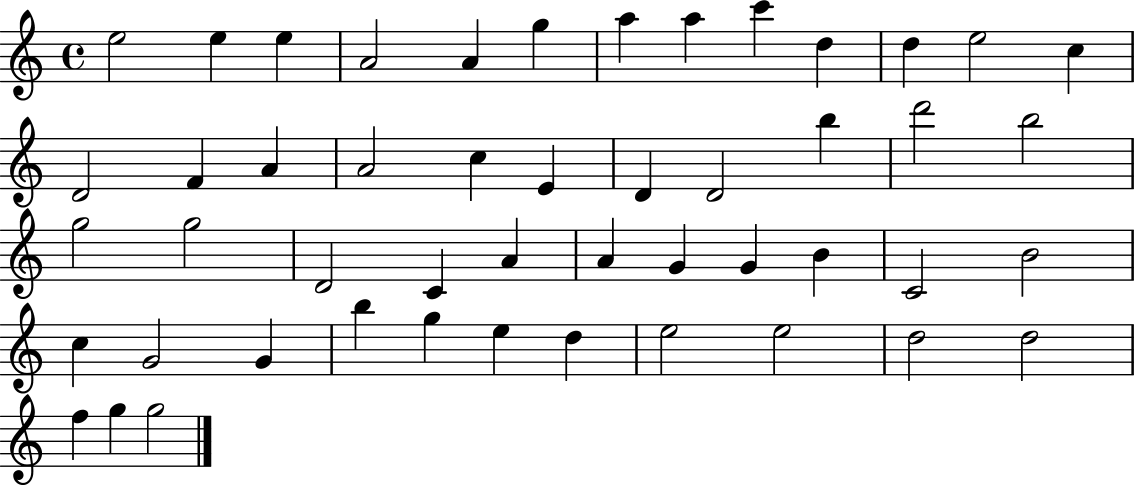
X:1
T:
M:C
L:1/8
K:C
e4 e2 e2 | A4 A2 g2 | a2 a2 c'2 d2 | d2 e4 c2 |
D4 F2 A2 | A4 c2 E2 | D2 D4 b2 | d'4 b4 |
g4 g4 | D4 C2 A2 | A2 G2 G2 B2 | C4 B4 |
c2 G4 G2 | b2 g2 e2 d2 | e4 e4 | d4 d4 |
f2 g2 g4 |]